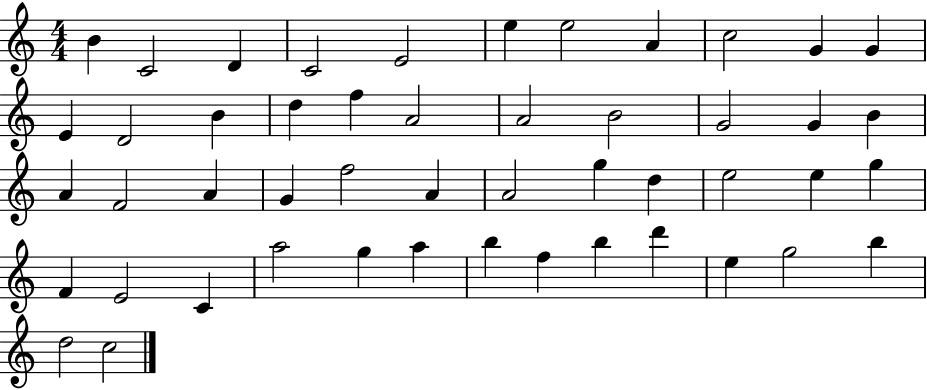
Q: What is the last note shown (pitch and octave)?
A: C5